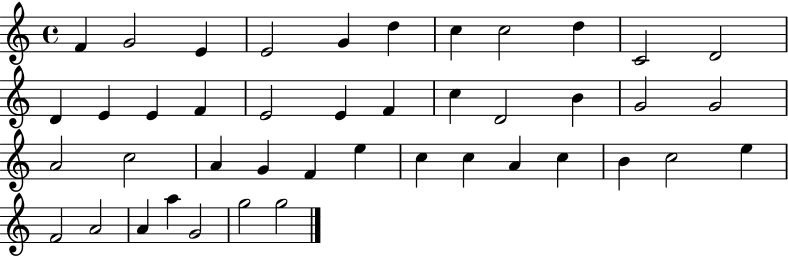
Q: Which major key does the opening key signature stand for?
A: C major